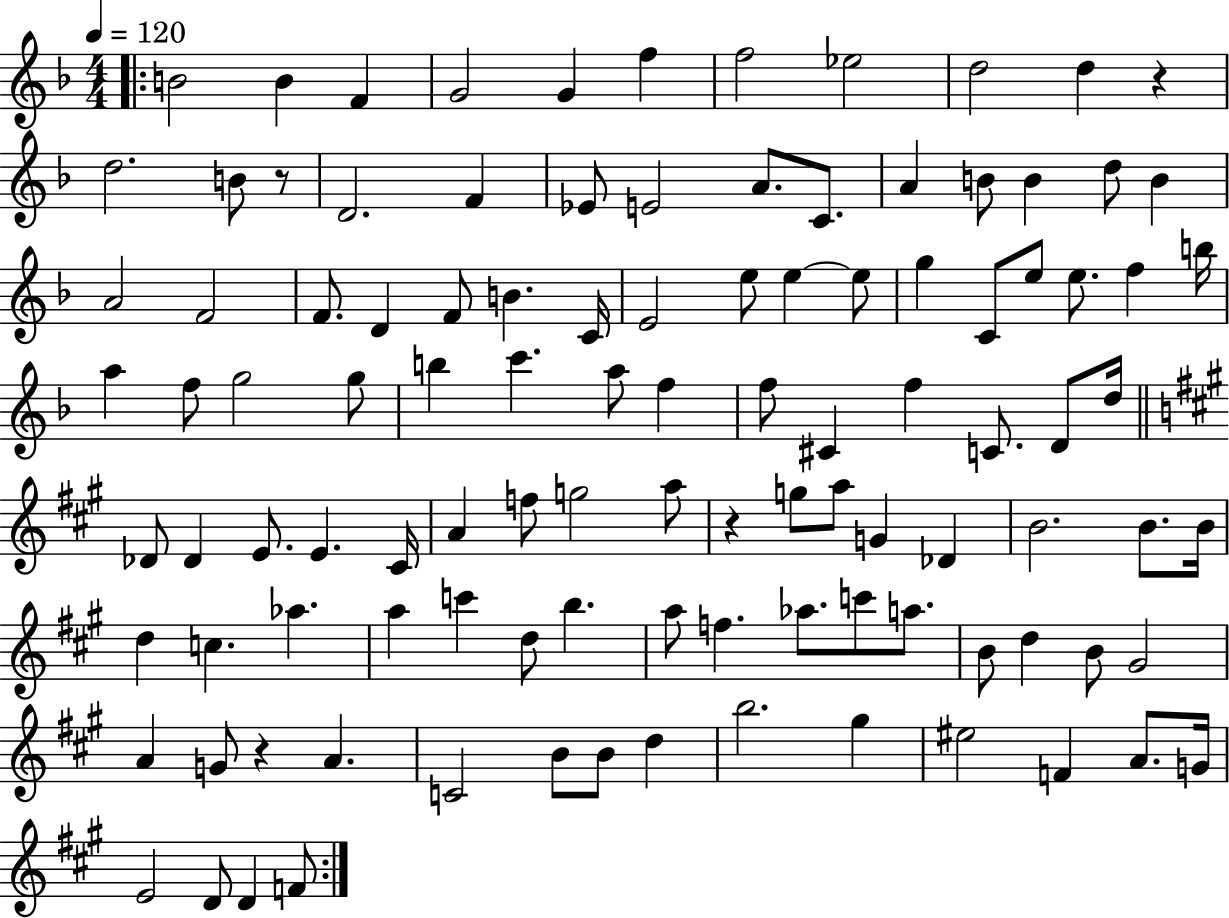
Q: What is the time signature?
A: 4/4